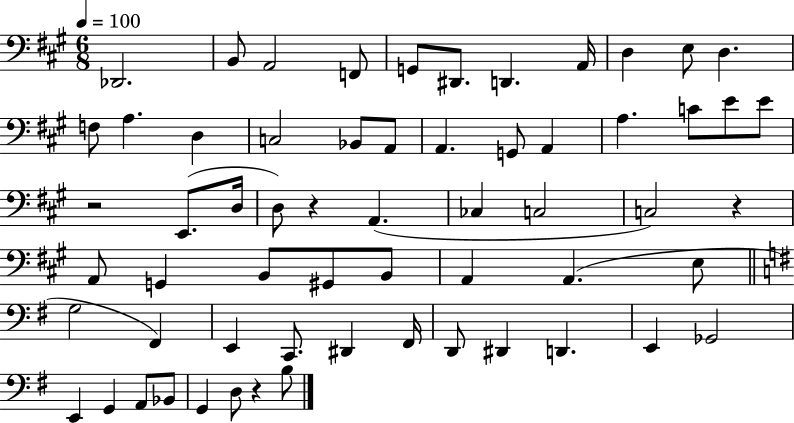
{
  \clef bass
  \numericTimeSignature
  \time 6/8
  \key a \major
  \tempo 4 = 100
  des,2. | b,8 a,2 f,8 | g,8 dis,8. d,4. a,16 | d4 e8 d4. | \break f8 a4. d4 | c2 bes,8 a,8 | a,4. g,8 a,4 | a4. c'8 e'8 e'8 | \break r2 e,8.( d16 | d8) r4 a,4.( | ces4 c2 | c2) r4 | \break a,8 g,4 b,8 gis,8 b,8 | a,4 a,4.( e8 | \bar "||" \break \key g \major g2 fis,4) | e,4 c,8. dis,4 fis,16 | d,8 dis,4 d,4. | e,4 ges,2 | \break e,4 g,4 a,8 bes,8 | g,4 d8 r4 b8 | \bar "|."
}